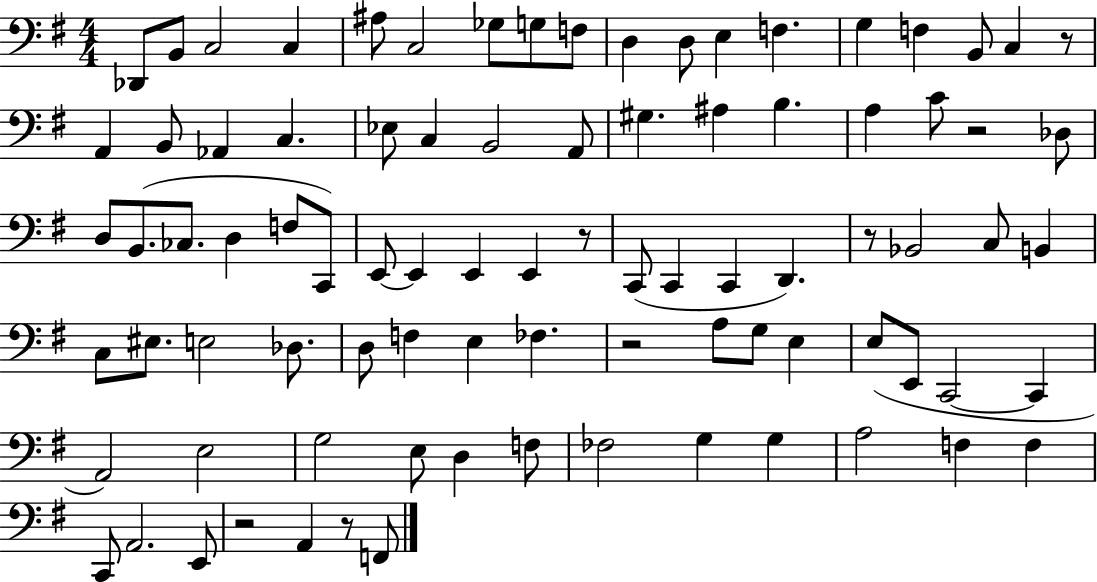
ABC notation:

X:1
T:
M:4/4
L:1/8
K:G clef=bass
_D,, B,, C,4 C,2 | ^A, C,4 _G, =G, =F, | D,2 D, E,2 =F,3 | G,2 =F,2 B,, C,2 z |
A,,2 B,, _A,,2 C,3 | _E, C,2 B,,4 A,, | ^G,3 ^A,2 B,3 | A,2 C z4 _D, |
D, (B,,3/2 _C,3/2 D,2 =F, =C,,) | E,,- E,,2 E,,2 E,,2 z | (C,, C,,2 C,,2 D,,3) | z _B,,4 C, =B,,2 |
C, ^E,3/2 =E,4 _D,3/2 | D, =F,2 E,2 _F,3 | z4 A, G, E,2 | (E, E,, C,,4- C,,2 |
A,,4) E,4 | G,4 E, D,2 =F, | _F,4 G,2 G,2 | A,4 =F,2 =F,2 |
C,, A,,6 E,, | z4 A,,2 z =F,, |]